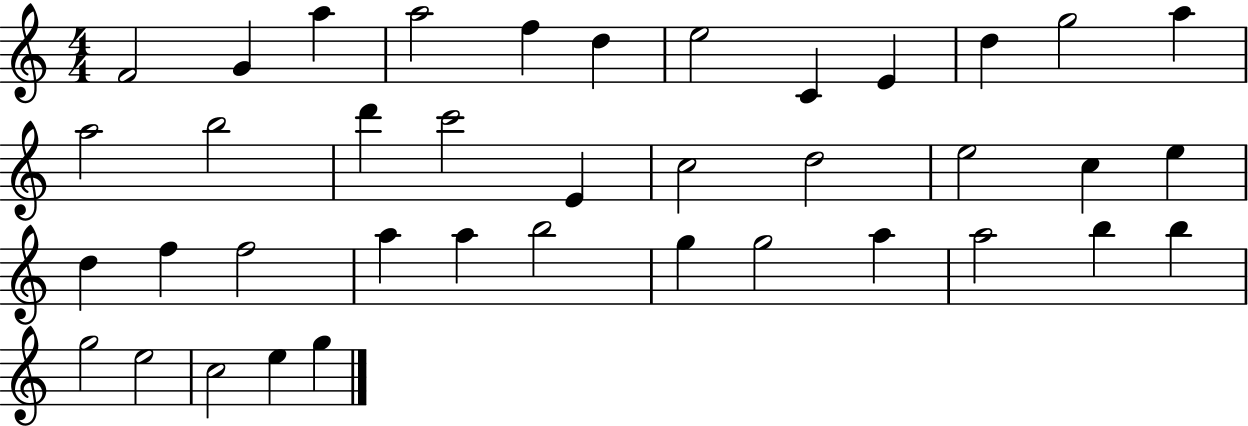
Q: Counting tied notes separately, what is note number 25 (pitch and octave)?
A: F5